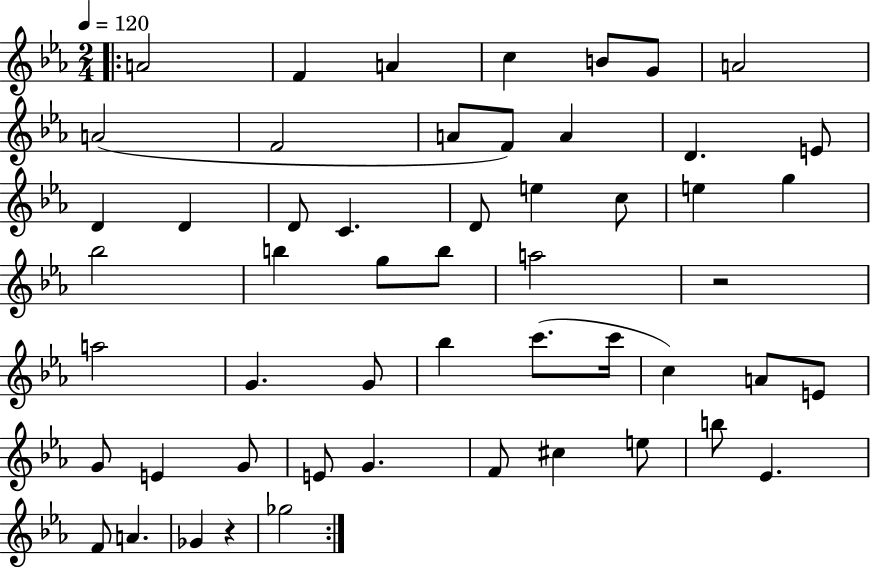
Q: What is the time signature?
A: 2/4